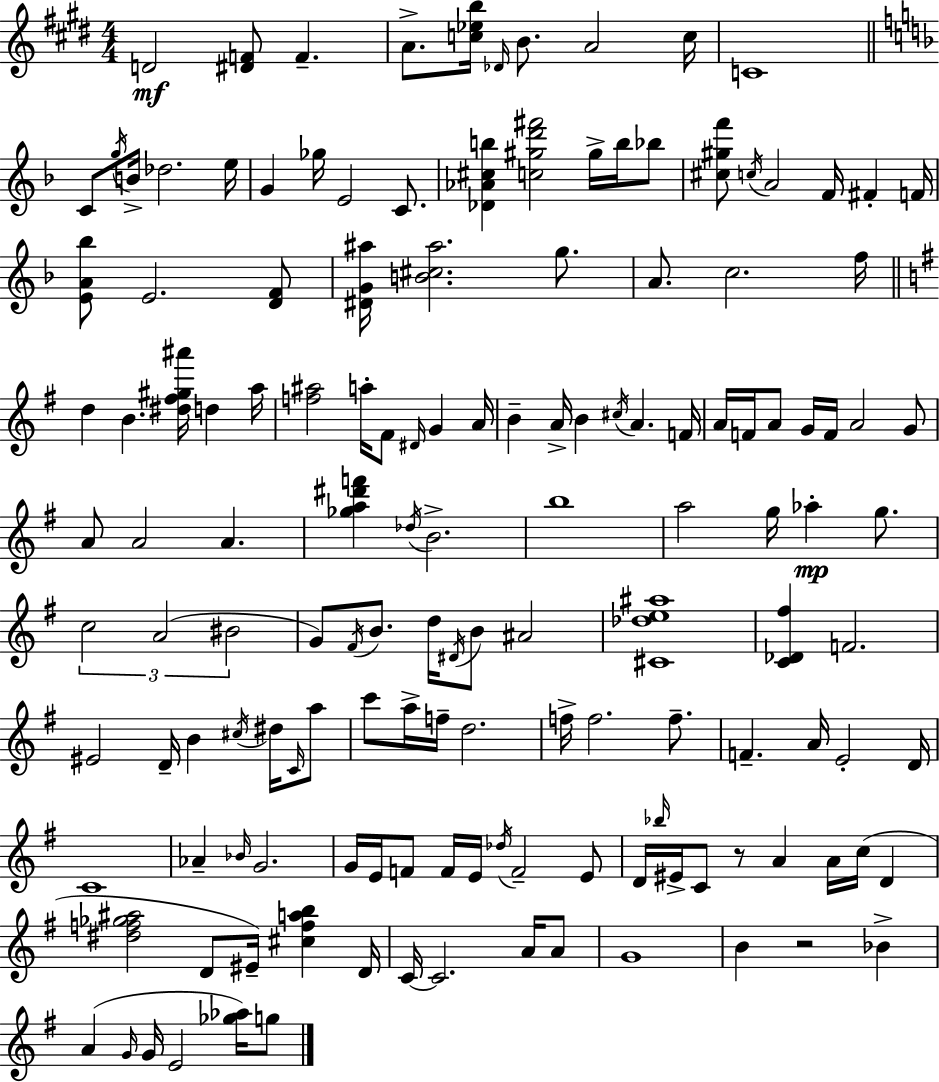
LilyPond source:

{
  \clef treble
  \numericTimeSignature
  \time 4/4
  \key e \major
  d'2\mf <dis' f'>8 f'4.-- | a'8.-> <c'' ees'' b''>16 \grace { des'16 } b'8. a'2 c''16 | c'1 | \bar "||" \break \key f \major c'8 \acciaccatura { g''16 } b'16-> des''2. e''16 | g'4 ges''16 e'2 c'8. | <des' aes' cis'' b''>4 <c'' gis'' d''' fis'''>2 gis''16-> b''16 bes''8 | <cis'' gis'' f'''>8 \acciaccatura { c''16 } a'2 f'16 fis'4-. f'16 | \break <e' a' bes''>8 e'2. <d' f'>8 | <dis' g' ais''>16 <b' cis'' ais''>2. g''8. | a'8. c''2. f''16 | \bar "||" \break \key e \minor d''4 b'4. <dis'' fis'' gis'' ais'''>16 d''4 a''16 | <f'' ais''>2 a''16-. fis'8 \grace { dis'16 } g'4 a'16 | b'4-- a'16-> b'4 \acciaccatura { cis''16 } a'4. f'16 | a'16 f'16 a'8 g'16 f'16 a'2 g'8 | \break a'8 a'2 a'4. | <ges'' a'' dis''' f'''>4 \acciaccatura { des''16 } b'2.-> | b''1 | a''2 g''16 aes''4-.\mp g''8. | \break \tuplet 3/2 { c''2 a'2( bis'2 } | g'8) \acciaccatura { fis'16 } b'8. d''16 \acciaccatura { dis'16 } b'8 ais'2 | <cis' des'' e'' ais''>1 | <c' des' fis''>4 f'2. | \break eis'2 d'16-- b'4 \acciaccatura { cis''16 } dis''16 \grace { c'16 } a''8 | c'''8 a''16-> f''16-- d''2. | f''16-> f''2. f''8.-- | f'4.-- a'16 e'2-. d'16 | \break c'1 | aes'4-- \grace { bes'16 } g'2. | g'16 e'16 f'8 f'16 e'16 \acciaccatura { des''16 } f'2-- e'8 | d'16 \grace { bes''16 } eis'16-> c'8 r8 a'4 a'16 c''16( d'4 | \break <dis'' f'' ges'' ais''>2 d'8 eis'16--) <cis'' f'' a'' b''>4 d'16 | c'16~ c'2. a'16 a'8 | g'1 | b'4 r2 bes'4-> | \break a'4( \grace { g'16 } g'16 e'2 <ges'' aes''>16) g''8 | \bar "|."
}